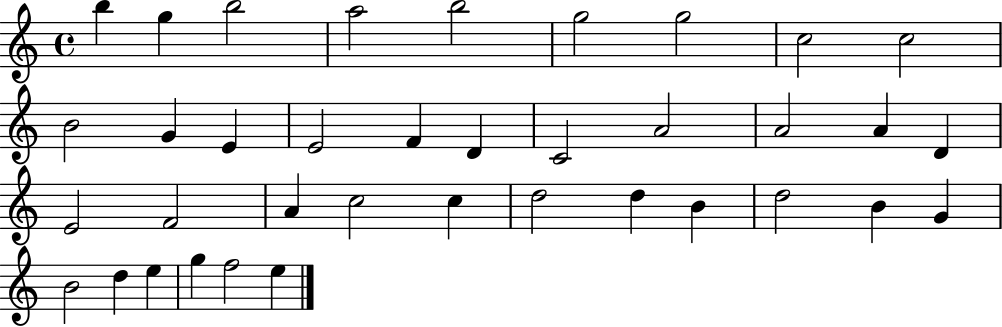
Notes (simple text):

B5/q G5/q B5/h A5/h B5/h G5/h G5/h C5/h C5/h B4/h G4/q E4/q E4/h F4/q D4/q C4/h A4/h A4/h A4/q D4/q E4/h F4/h A4/q C5/h C5/q D5/h D5/q B4/q D5/h B4/q G4/q B4/h D5/q E5/q G5/q F5/h E5/q